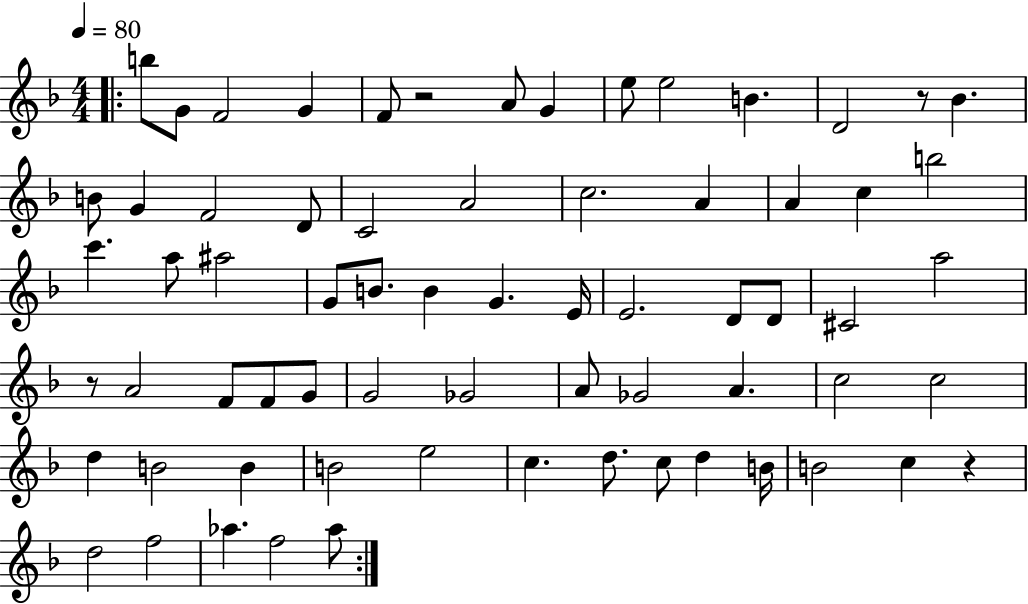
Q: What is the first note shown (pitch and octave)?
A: B5